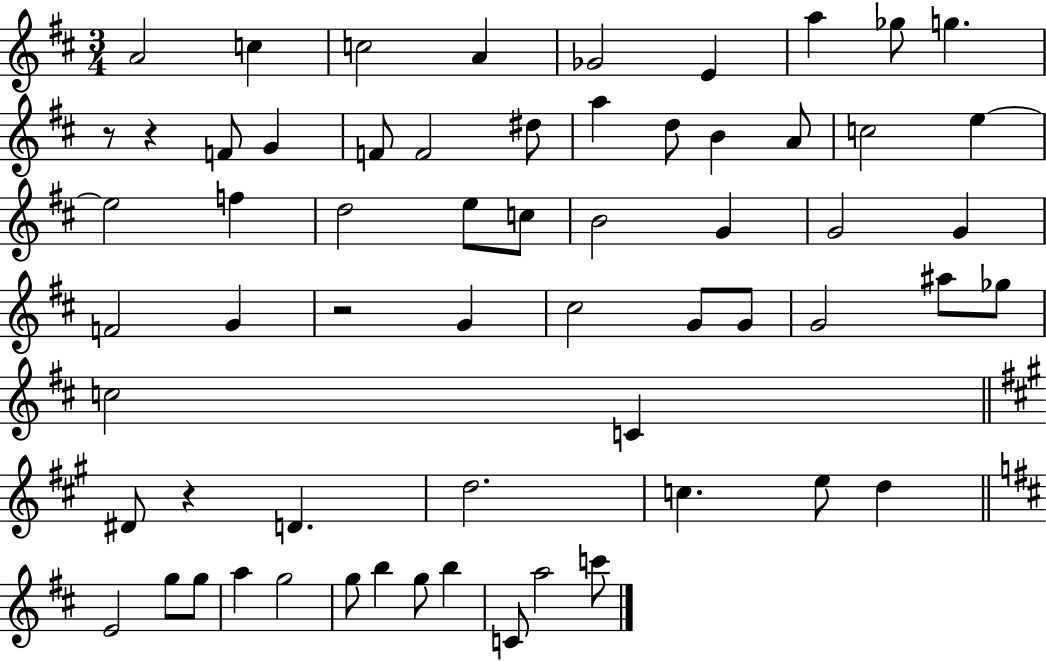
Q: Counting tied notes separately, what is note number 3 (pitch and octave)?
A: C5